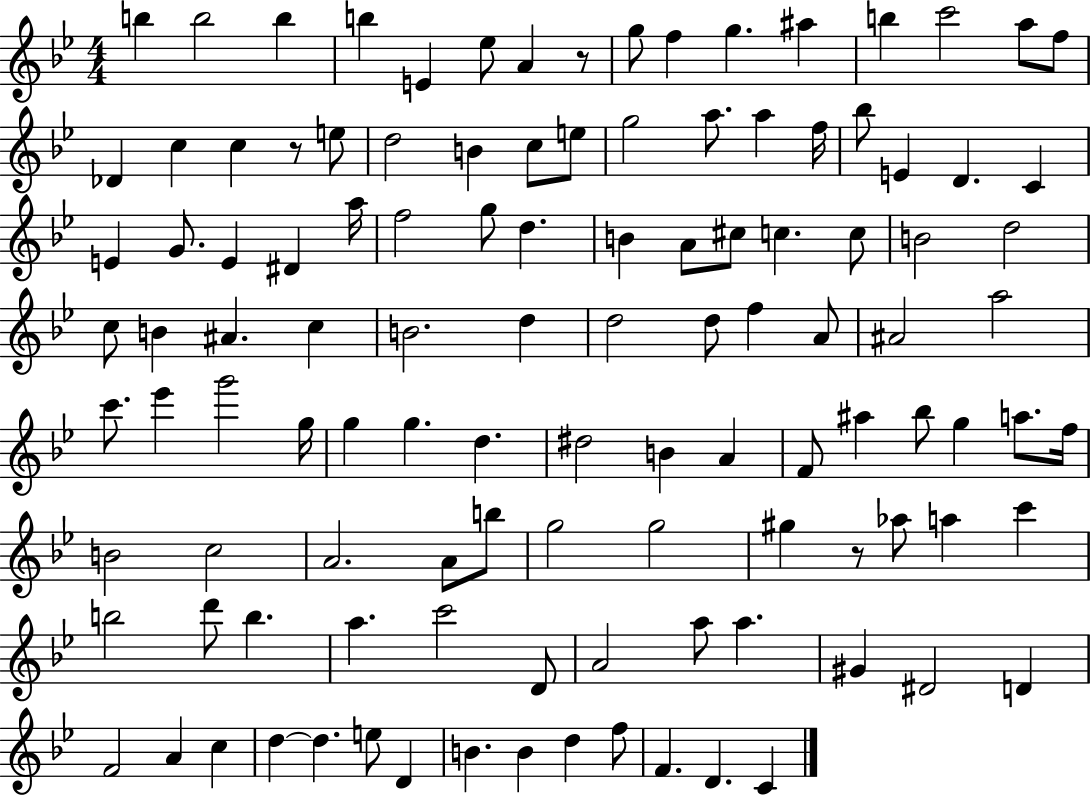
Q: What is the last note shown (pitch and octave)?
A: C4